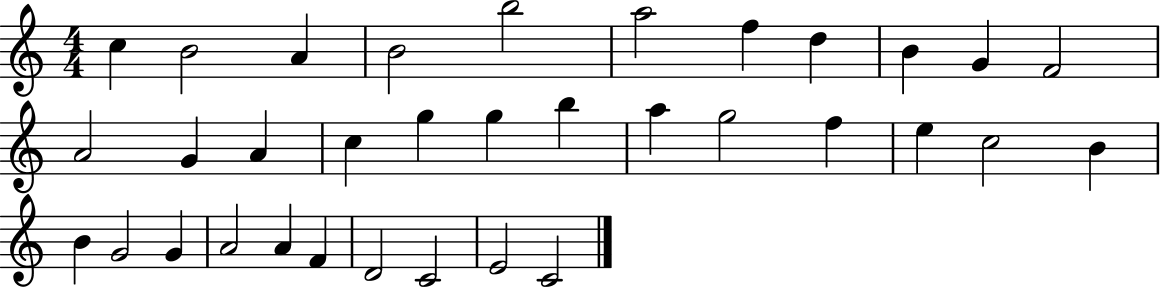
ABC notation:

X:1
T:
M:4/4
L:1/8
K:C
c2 B4 A2 | B4 b4 | a4 f2 d2 | B2 G2 F4 |
A4 G2 A2 | c2 g2 g2 b2 | a2 g4 f2 | e2 c4 B2 |
B2 G4 G2 | A4 A2 F2 | D4 C4 | E4 C4 |]